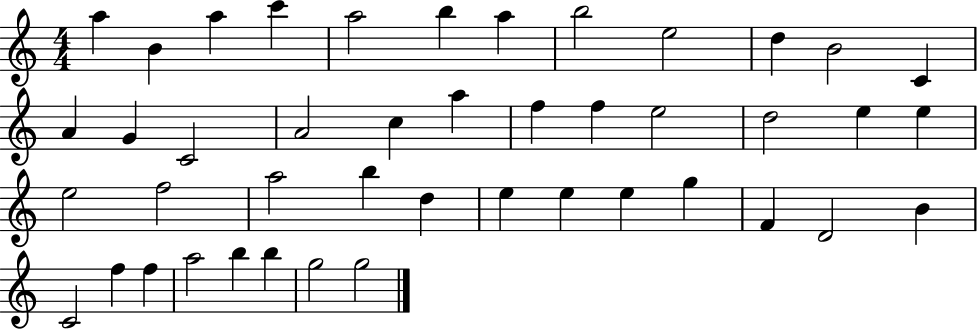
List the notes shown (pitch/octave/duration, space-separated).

A5/q B4/q A5/q C6/q A5/h B5/q A5/q B5/h E5/h D5/q B4/h C4/q A4/q G4/q C4/h A4/h C5/q A5/q F5/q F5/q E5/h D5/h E5/q E5/q E5/h F5/h A5/h B5/q D5/q E5/q E5/q E5/q G5/q F4/q D4/h B4/q C4/h F5/q F5/q A5/h B5/q B5/q G5/h G5/h